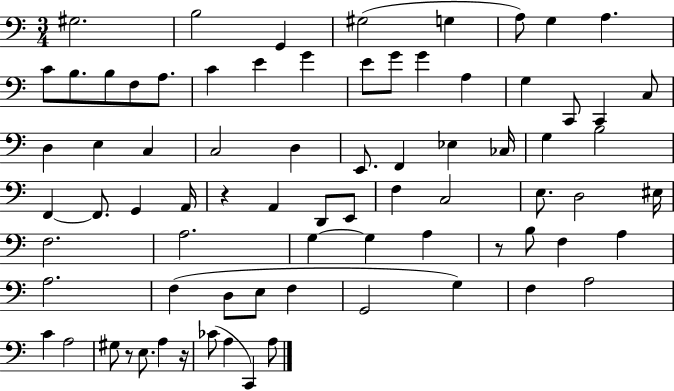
{
  \clef bass
  \numericTimeSignature
  \time 3/4
  \key c \major
  gis2. | b2 g,4 | gis2( g4 | a8) g4 a4. | \break c'8 b8. b8 f8 a8. | c'4 e'4 g'4 | e'8 g'8 g'4 a4 | g4 c,8 c,4 c8 | \break d4 e4 c4 | c2 d4 | e,8. f,4 ees4 ces16 | g4 b2 | \break f,4~ f,8. g,4 a,16 | r4 a,4 d,8 e,8 | f4 c2 | e8. d2 eis16 | \break f2. | a2. | g4~ g4 a4 | r8 b8 f4 a4 | \break a2. | f4( d8 e8 f4 | g,2 g4) | f4 a2 | \break c'4 a2 | gis8 r8 e8. a4 r16 | ces'8( a4 c,4) a8 | \bar "|."
}